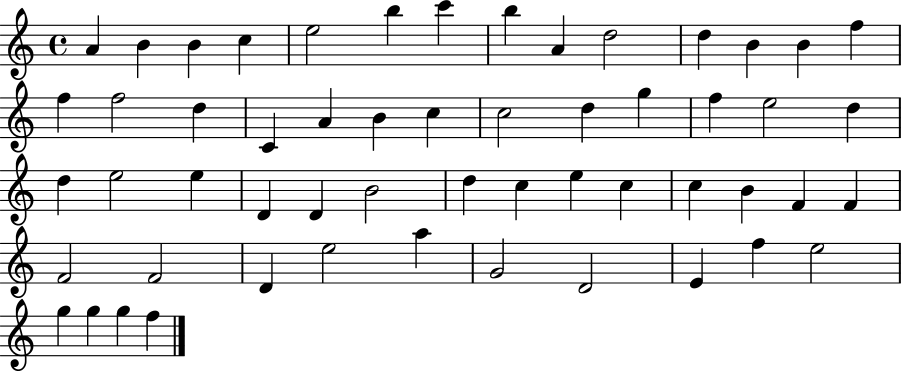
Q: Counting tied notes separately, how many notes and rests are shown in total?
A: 55